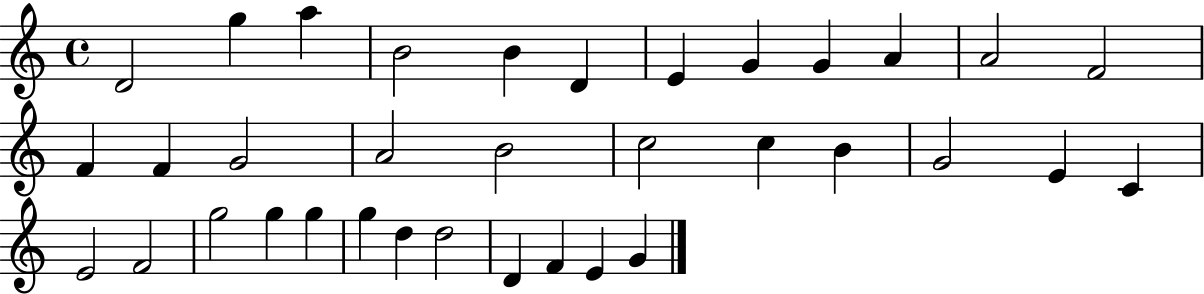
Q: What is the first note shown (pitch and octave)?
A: D4